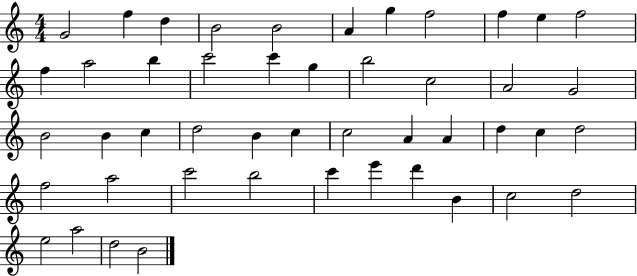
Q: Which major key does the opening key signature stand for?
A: C major